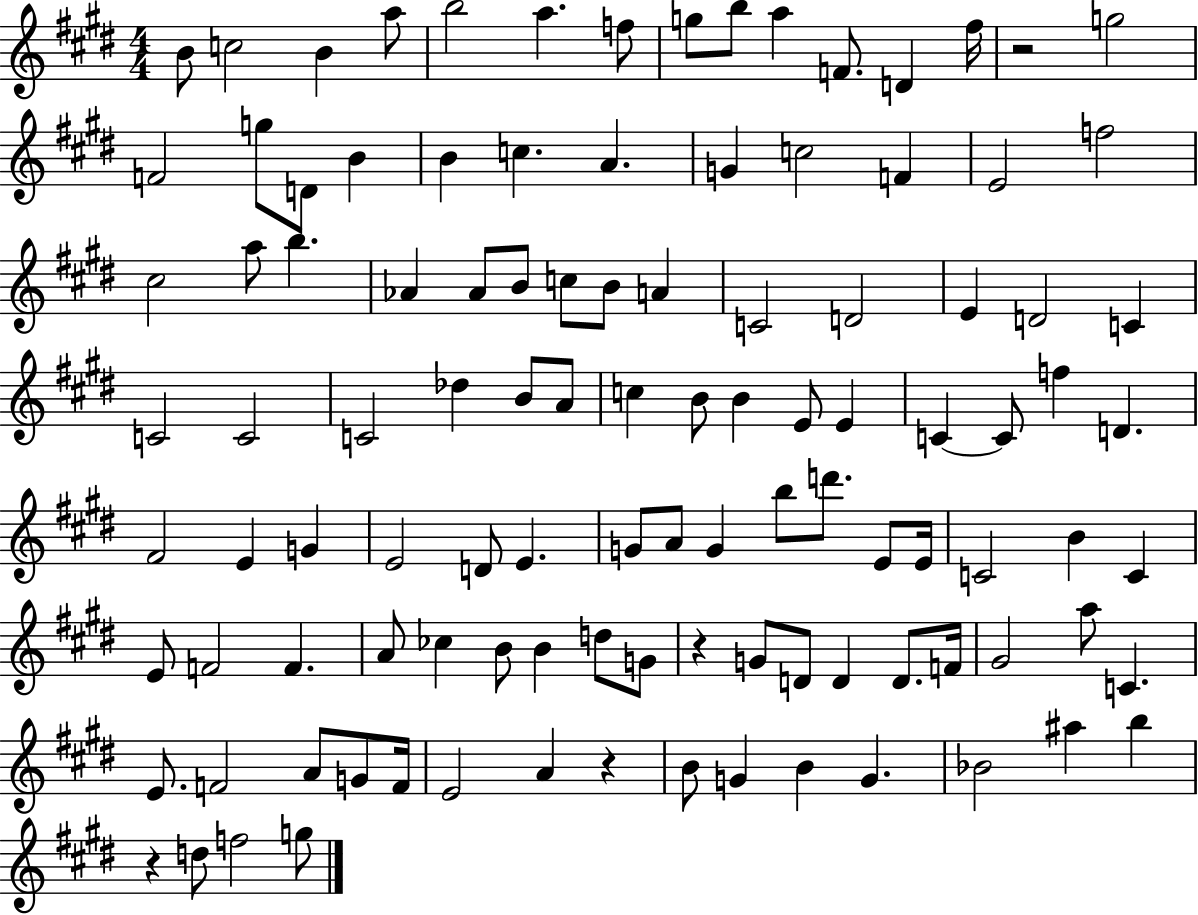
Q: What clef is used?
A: treble